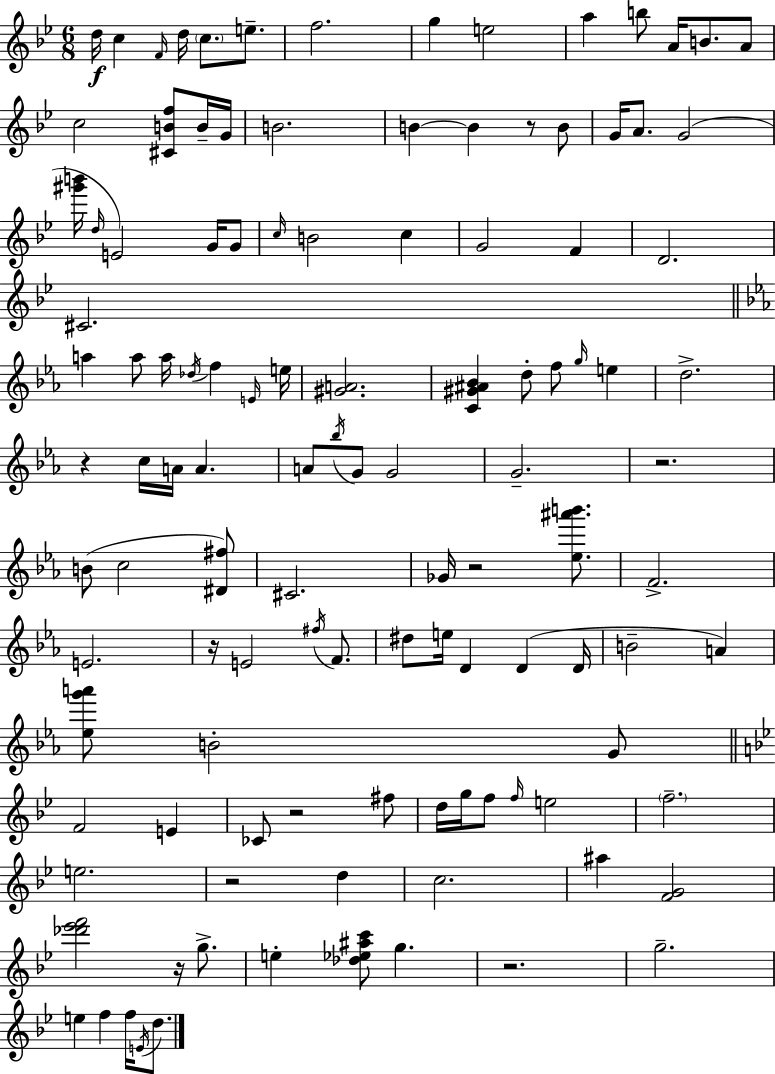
D5/s C5/q {F4/s} D5/s C5/e. E5/e. F5/h. G5/q E5/h A5/q B5/e A4/s B4/e. A4/e C5/h [C#4,B4,F5]/e B4/s G4/s B4/h. B4/q B4/q R/e B4/e G4/s A4/e. G4/h [G#6,B6]/s {D5/s} E4/h G4/s G4/e {C5/s} B4/h C5/q G4/h F4/q D4/h. C#4/h. A5/q A5/e A5/s {Db5/s} F5/q {E4/s} E5/s [G#4,A4]/h. [C4,G#4,A#4,Bb4]/q D5/e F5/e {G5/s} E5/q D5/h. R/q C5/s A4/s A4/q. A4/e {Bb5/s} G4/e G4/h G4/h. R/h. B4/e C5/h [D#4,F#5]/e C#4/h. Gb4/s R/h [Eb5,A#6,B6]/e. F4/h. E4/h. R/s E4/h {F#5/s} F4/e. D#5/e E5/s D4/q D4/q D4/s B4/h A4/q [Eb5,G6,A6]/e B4/h G4/e F4/h E4/q Cb4/e R/h F#5/e D5/s G5/s F5/e {F5/s} E5/h F5/h. E5/h. R/h D5/q C5/h. A#5/q [F4,G4]/h [Db6,Eb6,F6]/h R/s G5/e. E5/q [Db5,Eb5,A#5,C6]/e G5/q. R/h. G5/h. E5/q F5/q F5/s {E4/s} D5/e.